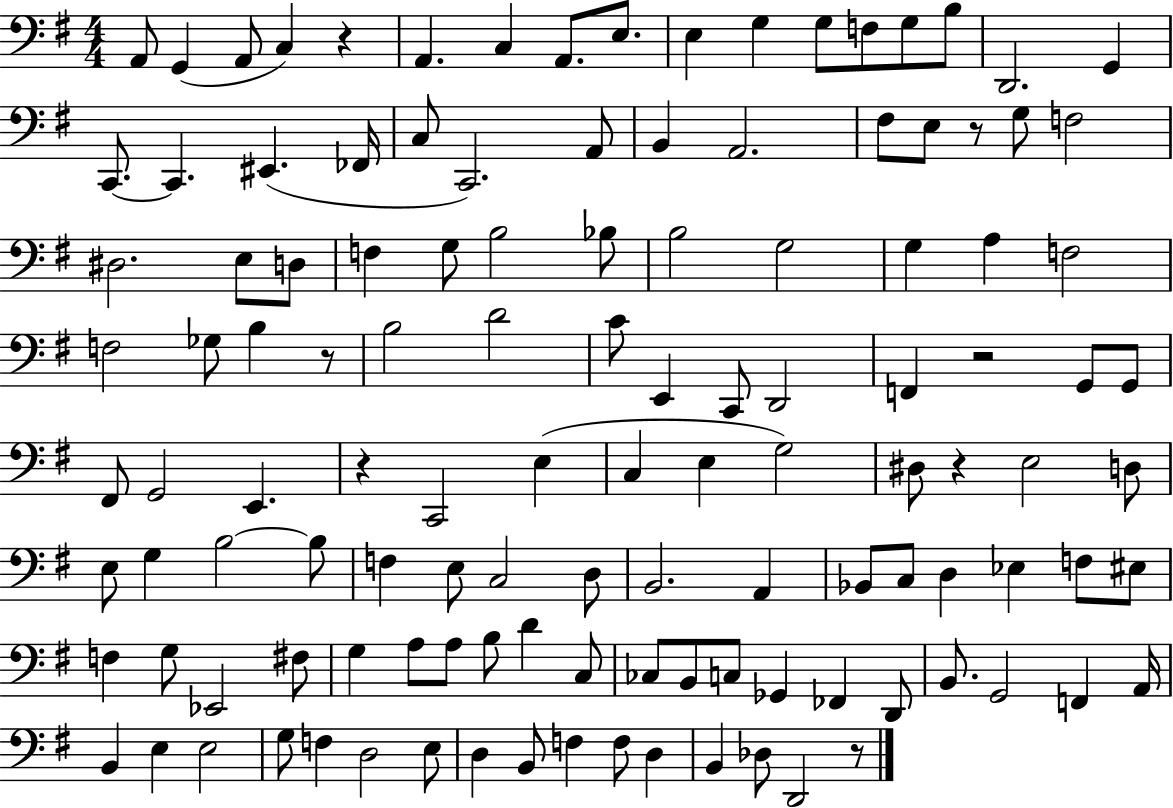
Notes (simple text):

A2/e G2/q A2/e C3/q R/q A2/q. C3/q A2/e. E3/e. E3/q G3/q G3/e F3/e G3/e B3/e D2/h. G2/q C2/e. C2/q. E#2/q. Fb2/s C3/e C2/h. A2/e B2/q A2/h. F#3/e E3/e R/e G3/e F3/h D#3/h. E3/e D3/e F3/q G3/e B3/h Bb3/e B3/h G3/h G3/q A3/q F3/h F3/h Gb3/e B3/q R/e B3/h D4/h C4/e E2/q C2/e D2/h F2/q R/h G2/e G2/e F#2/e G2/h E2/q. R/q C2/h E3/q C3/q E3/q G3/h D#3/e R/q E3/h D3/e E3/e G3/q B3/h B3/e F3/q E3/e C3/h D3/e B2/h. A2/q Bb2/e C3/e D3/q Eb3/q F3/e E#3/e F3/q G3/e Eb2/h F#3/e G3/q A3/e A3/e B3/e D4/q C3/e Cb3/e B2/e C3/e Gb2/q Fb2/q D2/e B2/e. G2/h F2/q A2/s B2/q E3/q E3/h G3/e F3/q D3/h E3/e D3/q B2/e F3/q F3/e D3/q B2/q Db3/e D2/h R/e